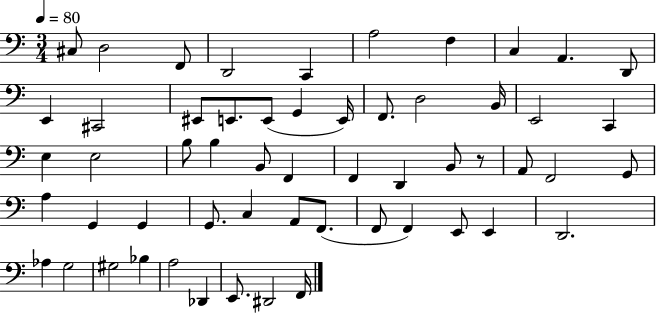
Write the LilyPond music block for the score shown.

{
  \clef bass
  \numericTimeSignature
  \time 3/4
  \key c \major
  \tempo 4 = 80
  cis8 d2 f,8 | d,2 c,4 | a2 f4 | c4 a,4. d,8 | \break e,4 cis,2 | eis,8 e,8. e,8( g,4 e,16) | f,8. d2 b,16 | e,2 c,4 | \break e4 e2 | b8 b4 b,8 f,4 | f,4 d,4 b,8 r8 | a,8 f,2 g,8 | \break a4 g,4 g,4 | g,8. c4 a,8 f,8.( | f,8 f,4) e,8 e,4 | d,2. | \break aes4 g2 | gis2 bes4 | a2 des,4 | e,8. dis,2 f,16 | \break \bar "|."
}